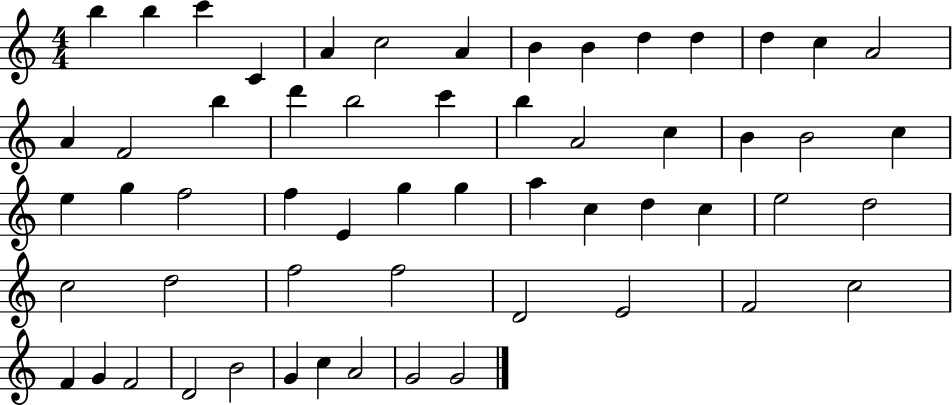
X:1
T:
M:4/4
L:1/8
K:C
b2 b2 c'2 C2 | A2 c4 A2 | B2 B2 d2 d2 | d2 c2 A4 |
A2 F4 b2 | d'2 b4 c'2 | b2 A4 c2 | B2 B4 c2 |
e2 g2 f4 | f2 E2 g2 g2 | a2 c2 d2 c2 | e4 d4 |
c4 d4 | f4 f4 | D4 E4 | F4 c4 |
F2 G2 F4 | D4 B4 | G2 c2 A4 | G4 G4 |]